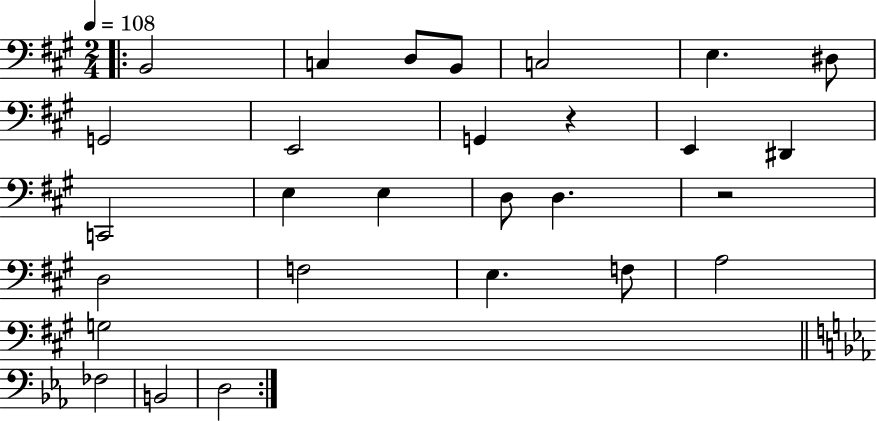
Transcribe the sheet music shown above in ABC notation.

X:1
T:
M:2/4
L:1/8
Q:1/4=108
K:A clef=bass
|: B,,4 | =C,2 D, B,, | =C,4 | E,3 ^D, |
=G,,4 | E,,4 | =G,,2 z2 | E,,2 ^D,,2 |
=C,,4 | E,2 E,2 | D, D,3 | z4 |
D,4 | =F,4 | E,3 =F, | A,4 |
=G,4 ||
K:Eb clef=bass
_F,4 | =B,,4 | D,4 :|